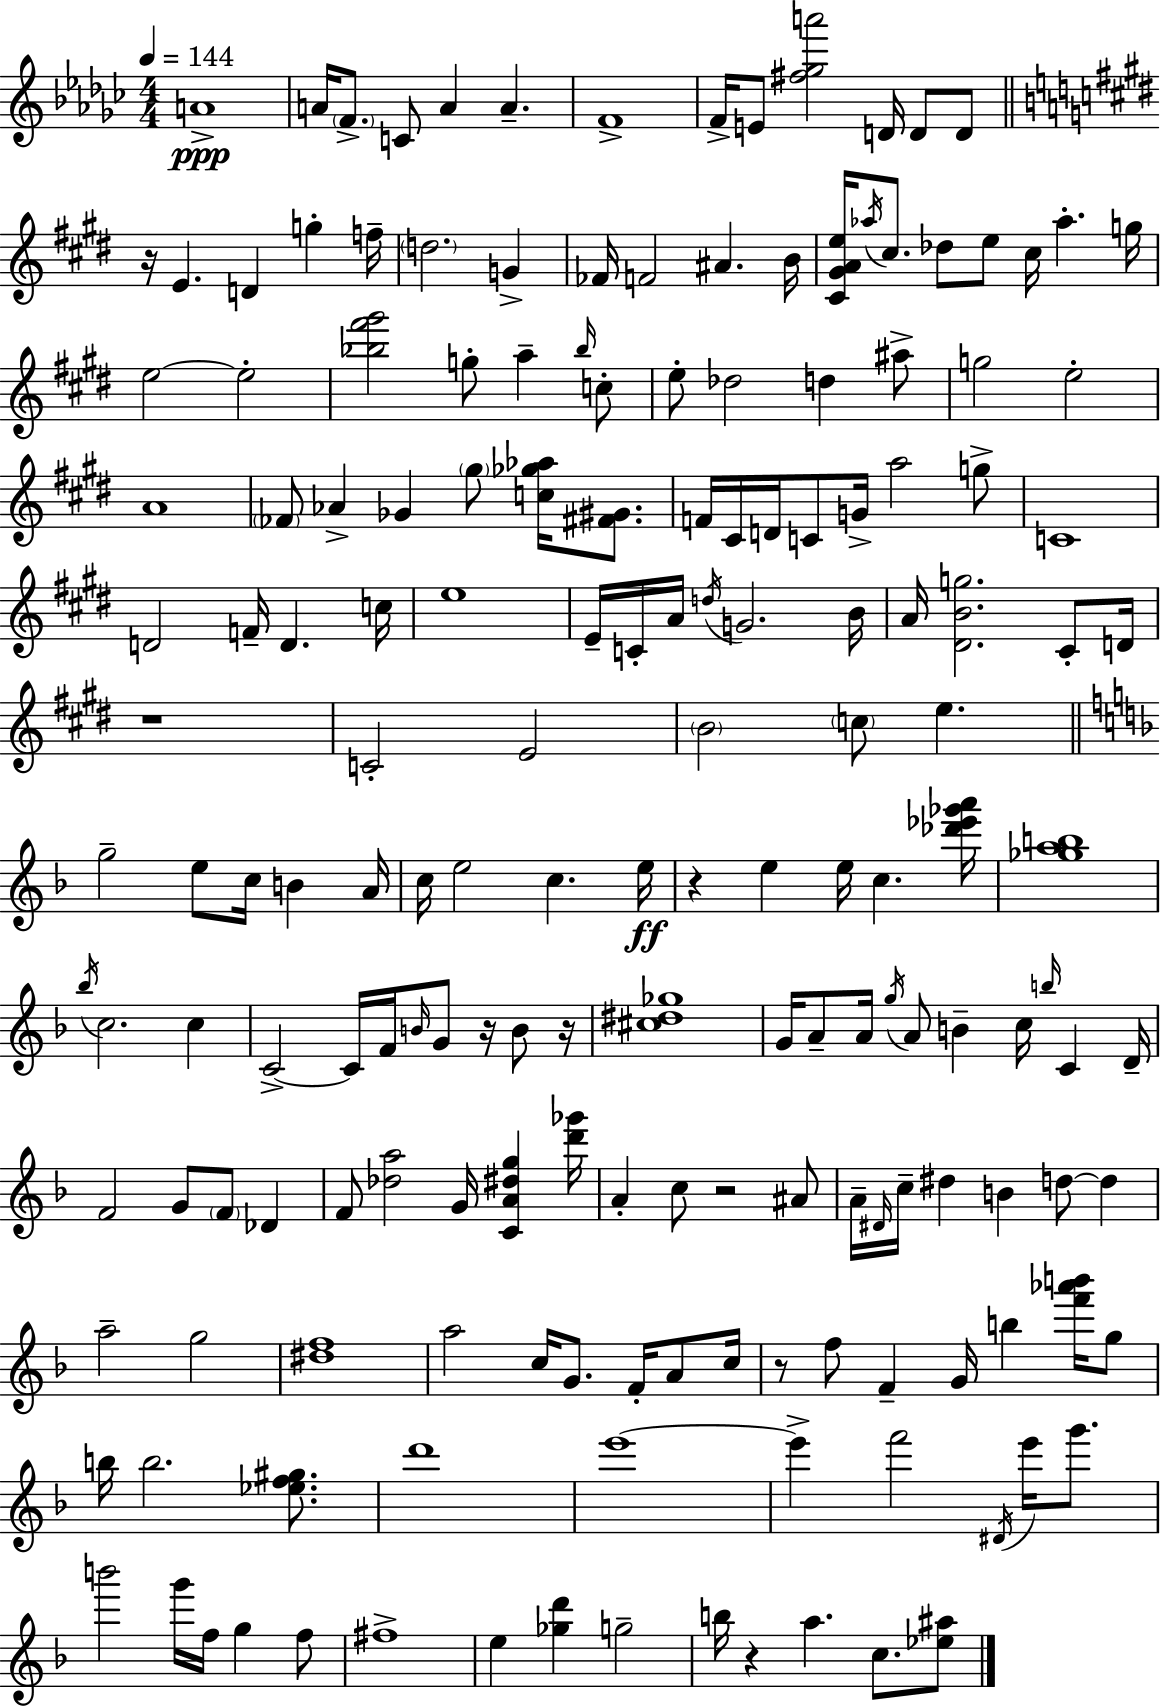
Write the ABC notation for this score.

X:1
T:
M:4/4
L:1/8
Q:1/4=144
K:Ebm
!ppp!!accent!=A8 | =A/2 !accent!F3/2 =C =A2 !tenuto!=A3 | !accent!F8 | !accent!F/2 =E [^fg=a']4 =D/2 =D =D ||
K:E
z/2 E3 =D2 .=g2 !tenuto!=f/2 | =d6 !accent!=G2 | _F/2 =F4 ^A3 B/2 | [CGAe]/2 {/_a/2} c3/2 _d e c/2 ._a3 =g/2 |
e4- .e4 | [_bf'g']4 .=g !tenuto!a2 {_b/2} .=c | .e _d4 =d2 !accent!^a | =g4 .e4 |
A8 | _F !accent!_A2 _G2 ^g [=c_g_a]/2 [^F^G]3/2 | =F/2 C/2 =D/2 =C !accent!=G/2 a4 !accent!=g | =C8 |
=D4 !tenuto!=F/2 =D3 =c/2 | e8 | !tenuto!E/2 .=C/2 A/2 {/=d/2} =G6 B/2 | A/2 [DB=g]6 .C =D/2 |
z8 | .=C4 E4 | B4 =c e3 ||
K:F
!tenuto!g4 e c/2 =B2 A/2 | c/2 e4 c3 !ff!e/2 | z2 e2 e/2 c3 [_d'_e'_g'a']/2 | [_ga=b]8 |
{/b/2} c6 c2 | !accent!C4- C/2 F/2 {=B/2} G z/2 =B z/2 | [^c^d_g]8 | G/2 !tenuto!A A/2 {/g/2} A !tenuto!=B2 c/2 {=b/2} C2 !tenuto!D/2 |
F4 G F _D2 | F [_da]4 G/2 [CA^dg]2 [=d'_g']/2 | .A2 c z4 ^A | !tenuto!A/2 {^D/2} !tenuto!c/2 ^d2 =B2 =d- =d2 |
!tenuto!a4 g4 | [^df]8 | a4 c/2 G3/2 .F/2 A c/2 | z f !tenuto!F2 G/2 =b2 [f'_a'=b']/2 g |
=b/2 =b6 [_ef^g]3/2 | d'8 | e'8- | !accent!e'2 f'4 {/^D/2} e'/2 g'3/2 |
=b'4 g'/2 f/2 g2 f | !accent!^f8 | e2 [_gd']2 !tenuto!=g4 | =b/2 z2 a3 c3/2 [_e^a] |]